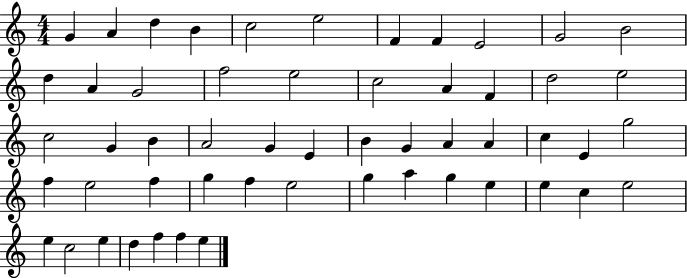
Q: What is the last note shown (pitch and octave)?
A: E5